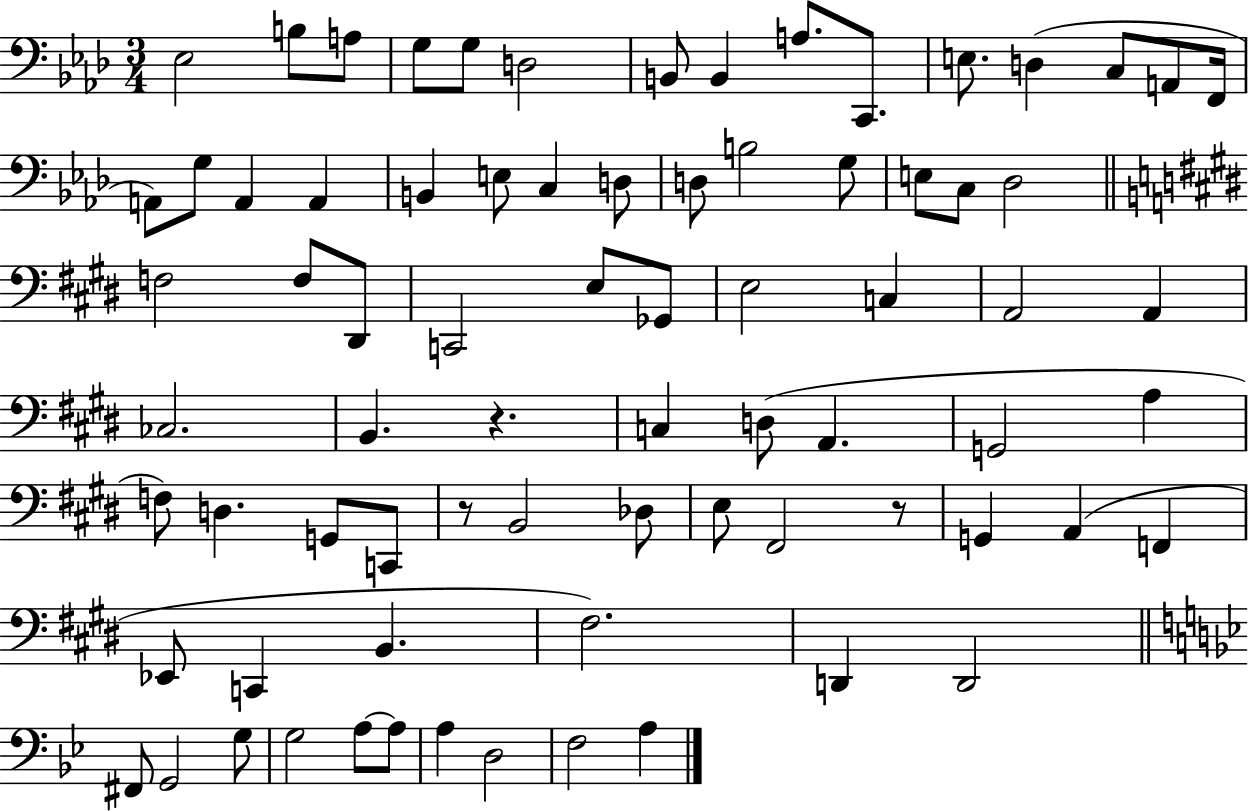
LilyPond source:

{
  \clef bass
  \numericTimeSignature
  \time 3/4
  \key aes \major
  ees2 b8 a8 | g8 g8 d2 | b,8 b,4 a8. c,8. | e8. d4( c8 a,8 f,16 | \break a,8) g8 a,4 a,4 | b,4 e8 c4 d8 | d8 b2 g8 | e8 c8 des2 | \break \bar "||" \break \key e \major f2 f8 dis,8 | c,2 e8 ges,8 | e2 c4 | a,2 a,4 | \break ces2. | b,4. r4. | c4 d8( a,4. | g,2 a4 | \break f8) d4. g,8 c,8 | r8 b,2 des8 | e8 fis,2 r8 | g,4 a,4( f,4 | \break ees,8 c,4 b,4. | fis2.) | d,4 d,2 | \bar "||" \break \key bes \major fis,8 g,2 g8 | g2 a8~ a8 | a4 d2 | f2 a4 | \break \bar "|."
}